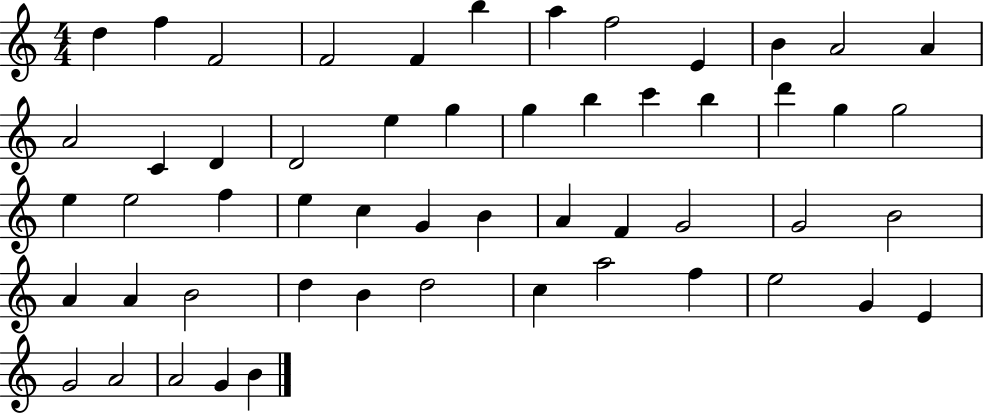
{
  \clef treble
  \numericTimeSignature
  \time 4/4
  \key c \major
  d''4 f''4 f'2 | f'2 f'4 b''4 | a''4 f''2 e'4 | b'4 a'2 a'4 | \break a'2 c'4 d'4 | d'2 e''4 g''4 | g''4 b''4 c'''4 b''4 | d'''4 g''4 g''2 | \break e''4 e''2 f''4 | e''4 c''4 g'4 b'4 | a'4 f'4 g'2 | g'2 b'2 | \break a'4 a'4 b'2 | d''4 b'4 d''2 | c''4 a''2 f''4 | e''2 g'4 e'4 | \break g'2 a'2 | a'2 g'4 b'4 | \bar "|."
}